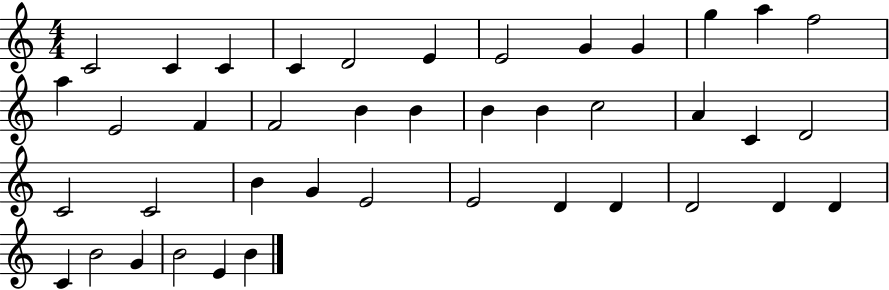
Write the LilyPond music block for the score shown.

{
  \clef treble
  \numericTimeSignature
  \time 4/4
  \key c \major
  c'2 c'4 c'4 | c'4 d'2 e'4 | e'2 g'4 g'4 | g''4 a''4 f''2 | \break a''4 e'2 f'4 | f'2 b'4 b'4 | b'4 b'4 c''2 | a'4 c'4 d'2 | \break c'2 c'2 | b'4 g'4 e'2 | e'2 d'4 d'4 | d'2 d'4 d'4 | \break c'4 b'2 g'4 | b'2 e'4 b'4 | \bar "|."
}